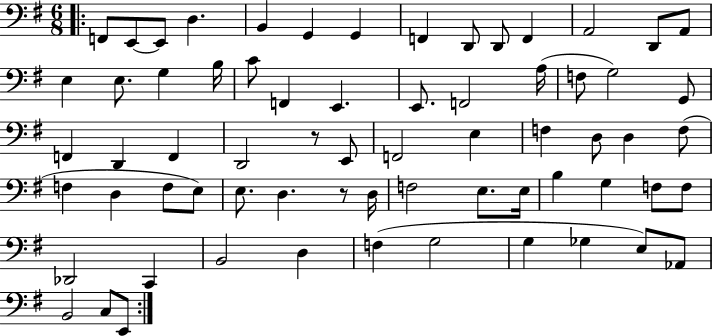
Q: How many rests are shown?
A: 2